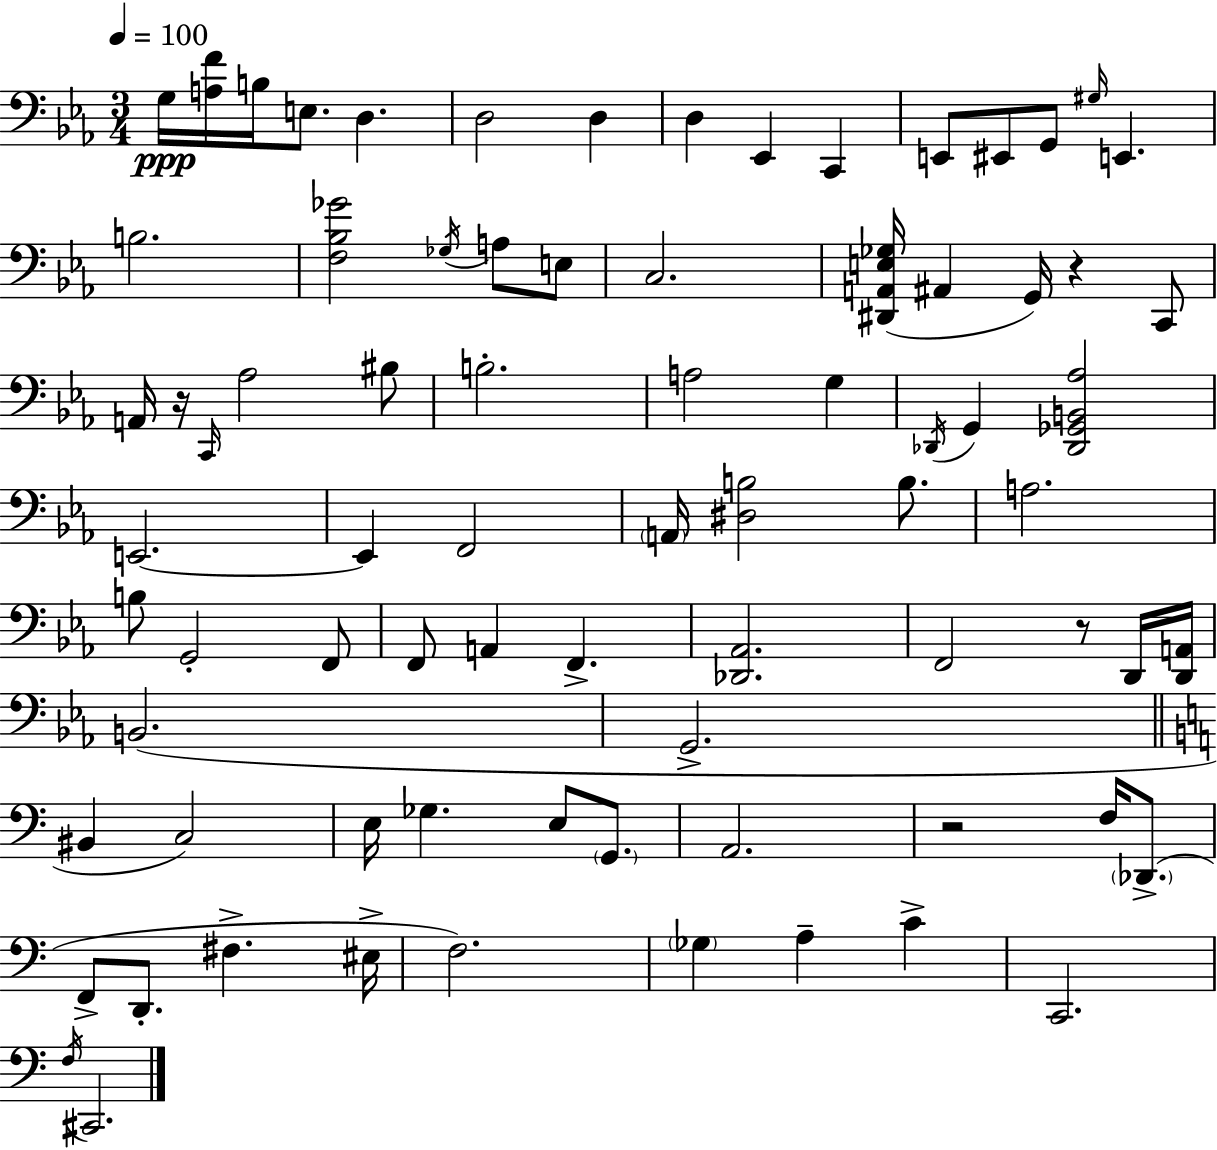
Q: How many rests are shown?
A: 4